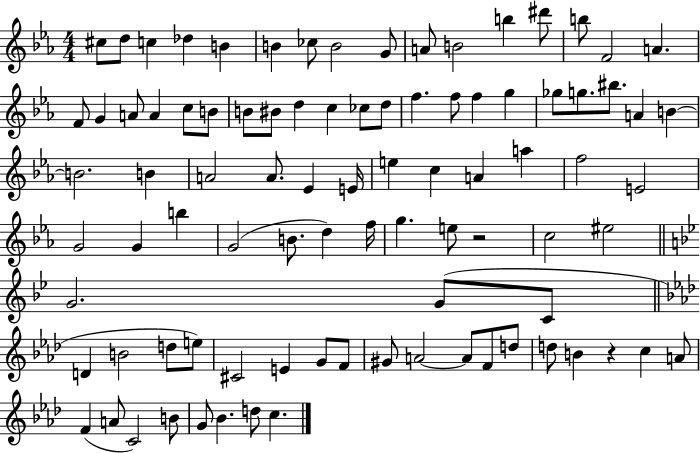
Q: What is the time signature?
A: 4/4